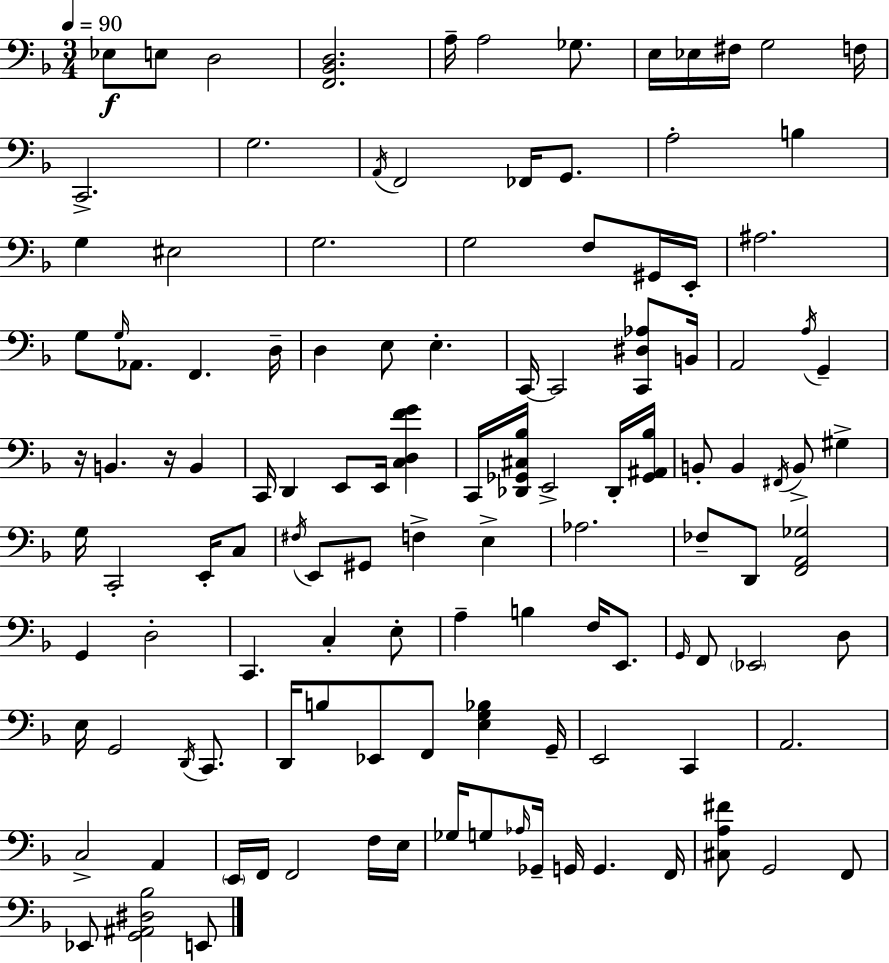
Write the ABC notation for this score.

X:1
T:
M:3/4
L:1/8
Q:1/4=90
K:F clef=bass
!f!_E, =E, D,4 | [F,,B,,D,]6 | !tenuto!A,/2 A,4 _G,3/2 | E,/2 _E,/2 ^F,/2 G,4 =F,/2 |
!accent!C,,6 | G,6 | {/A,,/2} F,,4 _F,,/2 G,,3/2 | .A,4 =B,2 |
G,2 ^E,4 | G,6 | G,4 F, ^G,,/2 .E,,/2 | ^A,6 |
G, {G,/2} _A,,3/2 F,,3 !tenuto!D,/2 | D,2 E, .E,3 | C,,/2- C,,4 [C,,^D,_A,] =B,,/2 | A,,4 {/A,/2} !tenuto!G,,2 |
z/2 =B,,3 z/2 =B,,2 | C,,/2 D,,2 E,, E,,/2 [C,D,FG]2 | C,,/2 [_D,,_G,,^C,B,]/2 !accent!E,,4 ._D,,/2 [_G,,^A,,B,]/2 | .=B,, =B,,2 {/^F,,/2} !accent!=B,, !accent!^G,2 |
G,/2 .C,,4 .E,,/2 C, | {/^F,/2} E,, ^G,, !accent!=F,2 !accent!E,2 | _A,6 | !tenuto!_F, D,, [=F,,A,,_G,]4 |
G,,2 .D,4 | C,,3 .C,2 .E, | !tenuto!A,2 =B,2 F,/2 E,,3/2 | {G,,/2} F,, _E,,4 D, |
E,/2 G,,4 {/D,,/2} C,,3/2 | D,,/2 =B, _E,, F,, [=E,G,_B,]2 !tenuto!G,,/2 | E,,4 C,,2 | A,,6 |
!accent!C,4 A,,2 | E,,/2 F,,/2 F,,4 F,/2 E,/2 | _G,/2 =G, {_A,/2} !tenuto!_G,,/2 =G,,/2 =G,,3 F,,/2 | [^C,A,^F] G,,4 =F,, |
_E,, [G,,^A,,^D,B,]4 =E,, |]